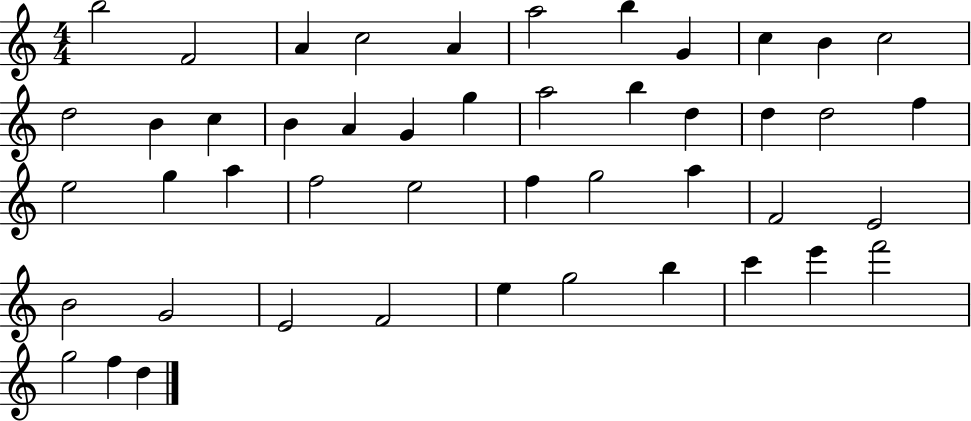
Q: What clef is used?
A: treble